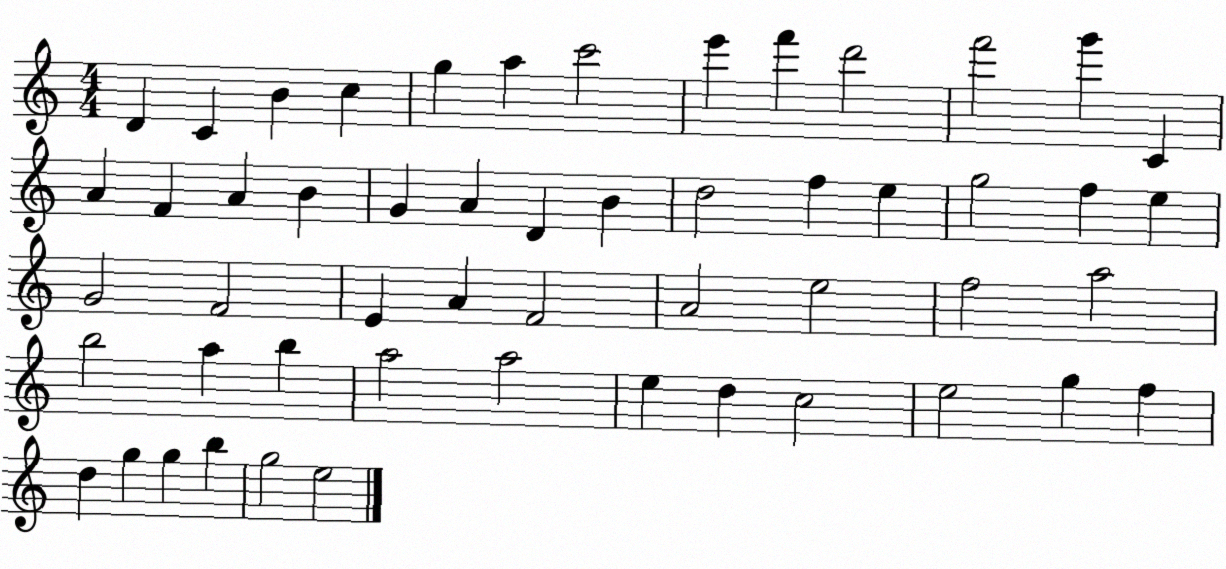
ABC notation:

X:1
T:
M:4/4
L:1/8
K:C
D2 C2 B2 c2 | g2 a2 c'4 | e'2 f'2 d'4 | f'4 g'2 C2 |
A2 F2 A2 B2 | G2 A2 D2 B2 | d4 f2 e2 | g4 f2 e2 |
G4 F4 | E2 A2 F4 | A4 e4 | f4 a4 |
b4 a2 b2 | a4 a4 | e2 d2 c4 | e4 g2 f2 |
d2 g2 g2 b2 | g4 e4 |]